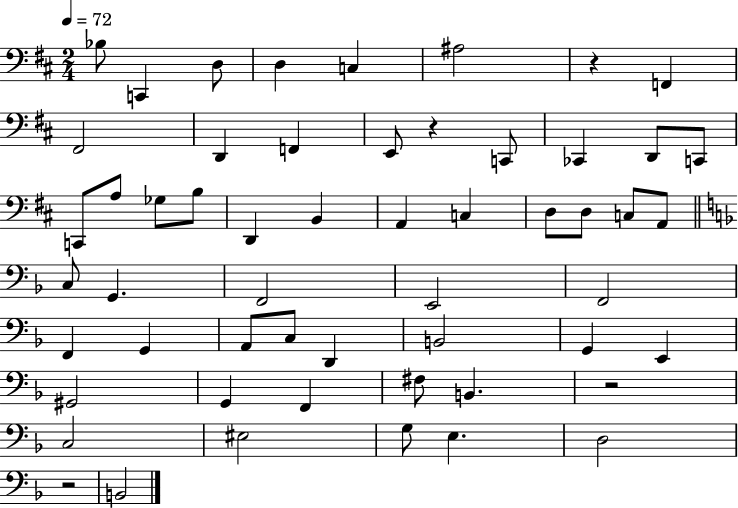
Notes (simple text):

Bb3/e C2/q D3/e D3/q C3/q A#3/h R/q F2/q F#2/h D2/q F2/q E2/e R/q C2/e Cb2/q D2/e C2/e C2/e A3/e Gb3/e B3/e D2/q B2/q A2/q C3/q D3/e D3/e C3/e A2/e C3/e G2/q. F2/h E2/h F2/h F2/q G2/q A2/e C3/e D2/q B2/h G2/q E2/q G#2/h G2/q F2/q F#3/e B2/q. R/h C3/h E#3/h G3/e E3/q. D3/h R/h B2/h